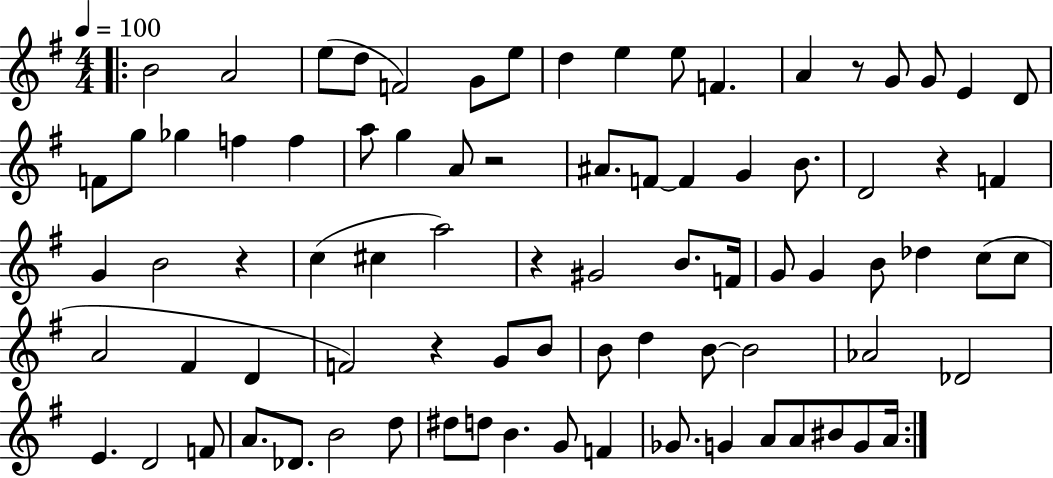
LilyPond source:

{
  \clef treble
  \numericTimeSignature
  \time 4/4
  \key g \major
  \tempo 4 = 100
  \repeat volta 2 { \bar ".|:" b'2 a'2 | e''8( d''8 f'2) g'8 e''8 | d''4 e''4 e''8 f'4. | a'4 r8 g'8 g'8 e'4 d'8 | \break f'8 g''8 ges''4 f''4 f''4 | a''8 g''4 a'8 r2 | ais'8. f'8~ f'4 g'4 b'8. | d'2 r4 f'4 | \break g'4 b'2 r4 | c''4( cis''4 a''2) | r4 gis'2 b'8. f'16 | g'8 g'4 b'8 des''4 c''8( c''8 | \break a'2 fis'4 d'4 | f'2) r4 g'8 b'8 | b'8 d''4 b'8~ b'2 | aes'2 des'2 | \break e'4. d'2 f'8 | a'8. des'8. b'2 d''8 | dis''8 d''8 b'4. g'8 f'4 | ges'8. g'4 a'8 a'8 bis'8 g'8 a'16 | \break }
}